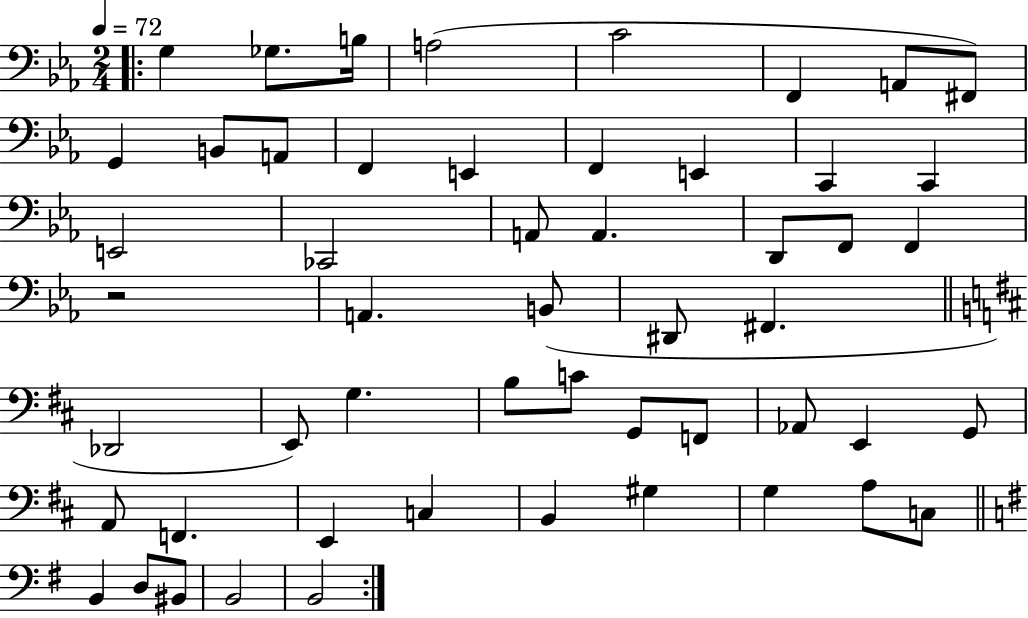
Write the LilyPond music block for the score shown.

{
  \clef bass
  \numericTimeSignature
  \time 2/4
  \key ees \major
  \tempo 4 = 72
  \repeat volta 2 { \bar ".|:" g4 ges8. b16 | a2( | c'2 | f,4 a,8 fis,8) | \break g,4 b,8 a,8 | f,4 e,4 | f,4 e,4 | c,4 c,4 | \break e,2 | ces,2 | a,8 a,4. | d,8 f,8 f,4 | \break r2 | a,4. b,8( | dis,8 fis,4. | \bar "||" \break \key d \major des,2 | e,8) g4. | b8 c'8 g,8 f,8 | aes,8 e,4 g,8 | \break a,8 f,4. | e,4 c4 | b,4 gis4 | g4 a8 c8 | \break \bar "||" \break \key e \minor b,4 d8 bis,8 | b,2 | b,2 | }
}